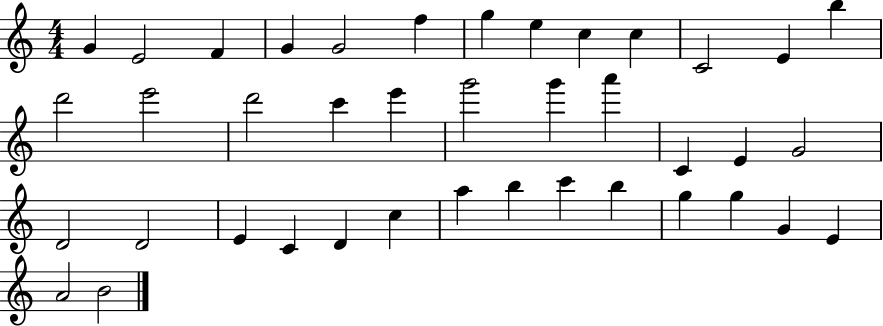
{
  \clef treble
  \numericTimeSignature
  \time 4/4
  \key c \major
  g'4 e'2 f'4 | g'4 g'2 f''4 | g''4 e''4 c''4 c''4 | c'2 e'4 b''4 | \break d'''2 e'''2 | d'''2 c'''4 e'''4 | g'''2 g'''4 a'''4 | c'4 e'4 g'2 | \break d'2 d'2 | e'4 c'4 d'4 c''4 | a''4 b''4 c'''4 b''4 | g''4 g''4 g'4 e'4 | \break a'2 b'2 | \bar "|."
}